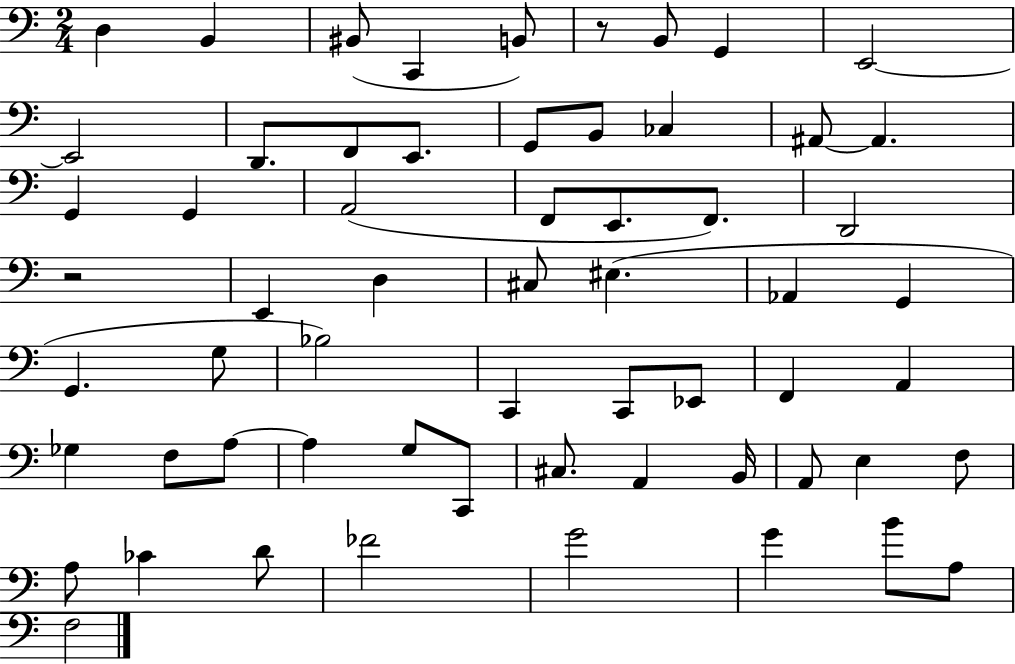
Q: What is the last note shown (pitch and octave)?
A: F3